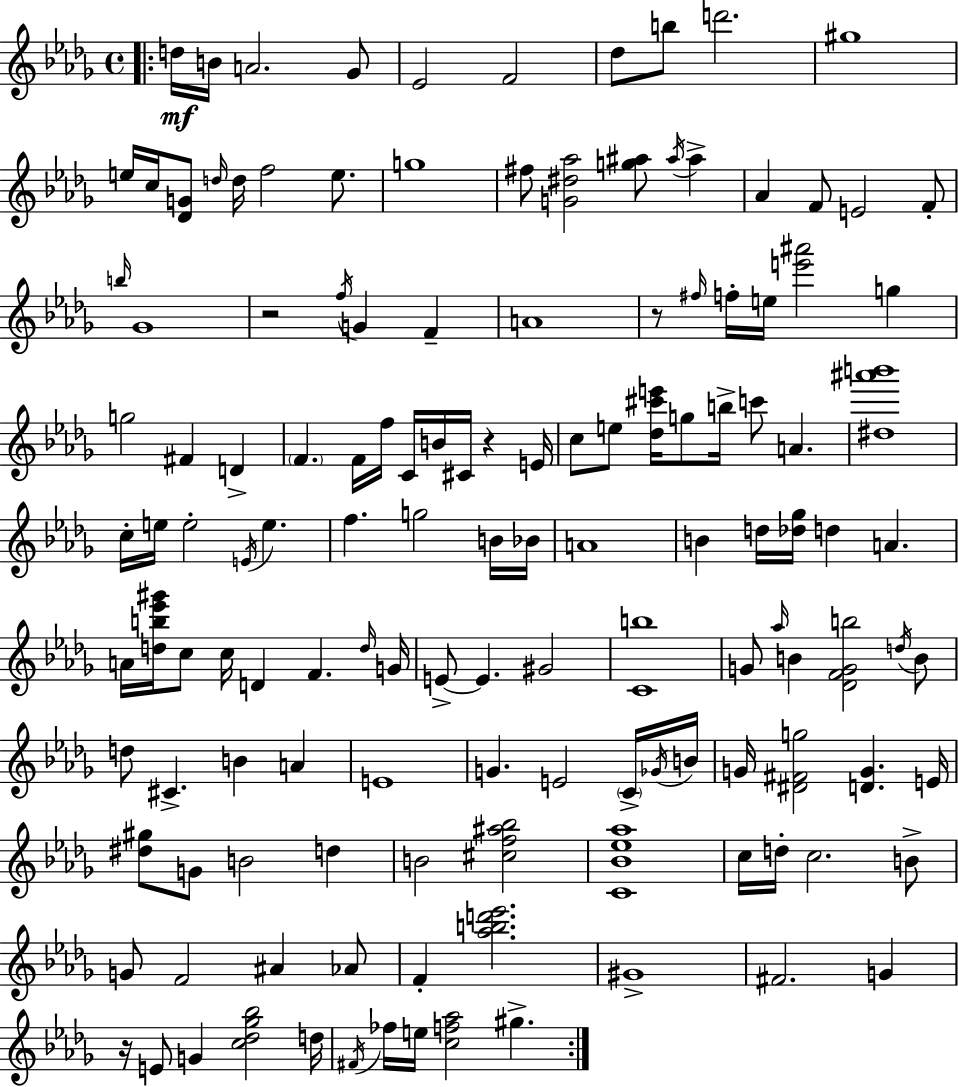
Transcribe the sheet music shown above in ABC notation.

X:1
T:
M:C
L:1/8
K:Bbm
|: !mf!=d/2 =B/2 =A6 G | E4 F4 | d =b =d'6 | ^g8 |
=e/2 c/2 [D=G] {=d/2} =d/2 f4 =e3/2 | =g8 | ^f [=G^da]4 [=g^a] {/^a/2} !accent!^a2 | A2 F =E4 .F |
{=b/2} G8 | z4 {/f/2} =G2 !tenuto!F2 | =A8 | z {^f/2} .=f/2 =e/2 [=e'^a']4 =g2 |
=g4 ^F2 !accent!=D2 | F3 F/2 f/2 C/2 =B/2 ^C/2 z2 =E/2 | c =e [d^c'=e']/2 =g !accent!=b/2 =c' =A3 | [^d^a'=b']8 |
.c/2 =e/2 .=e4 {/=E/2} =e3 | f3 =g4 =B/2 _B/2 | =A8 | =B2 =d/2 [_dg]/2 =d2 =A3 |
=A/2 [=d=be'^g']/2 c c/2 =D2 F3 {=d/2} =G/2 | !accent!=E- =E3 ^G4 | [C=b]8 | =G {a/2} =B2 [DF=G=b]4 {/=d/2} =B |
=d !accent!^C3 =B2 =A2 | =E8 | =G3 =E4 !accent!C/2 {/_G/2} =B/2 | =G/2 [^D^F=g]4 [=D=G]3 =E/2 |
[^d^g] =G =B4 =d2 | =B4 [^cf^a_b]4 | [CBea]8 | c/2 .=d/2 c6 !accent!=B |
=G F4 ^A2 _A | .F2 [a=b=d'e']6 | !accent!^G8 | ^F6 =G2 |
z/2 =E =G2 [cd_gb]4 =d/2 | {/^F/2} _f/2 =e/2 [c=fa]4 !accent!^g3 :|